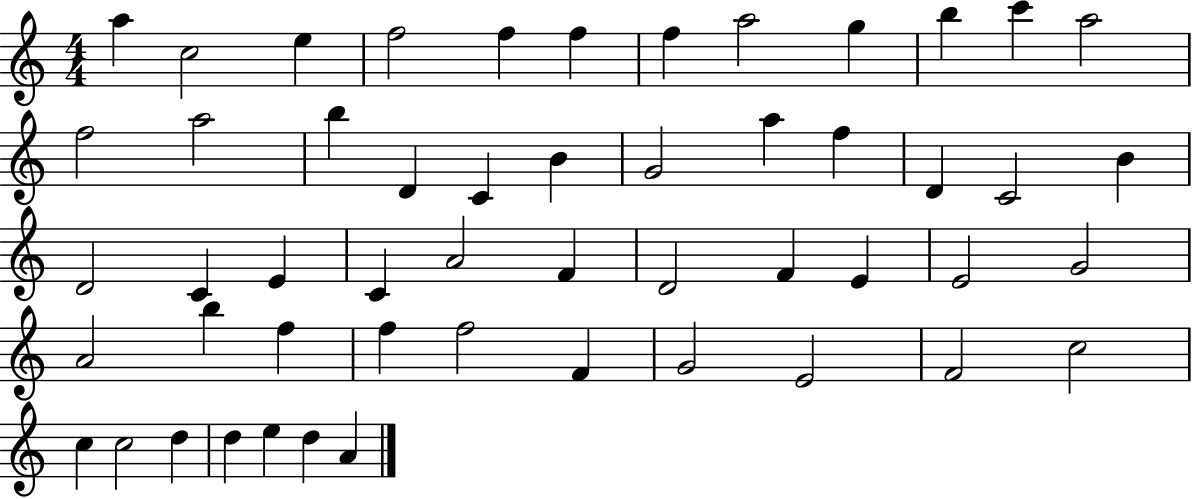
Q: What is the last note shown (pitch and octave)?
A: A4